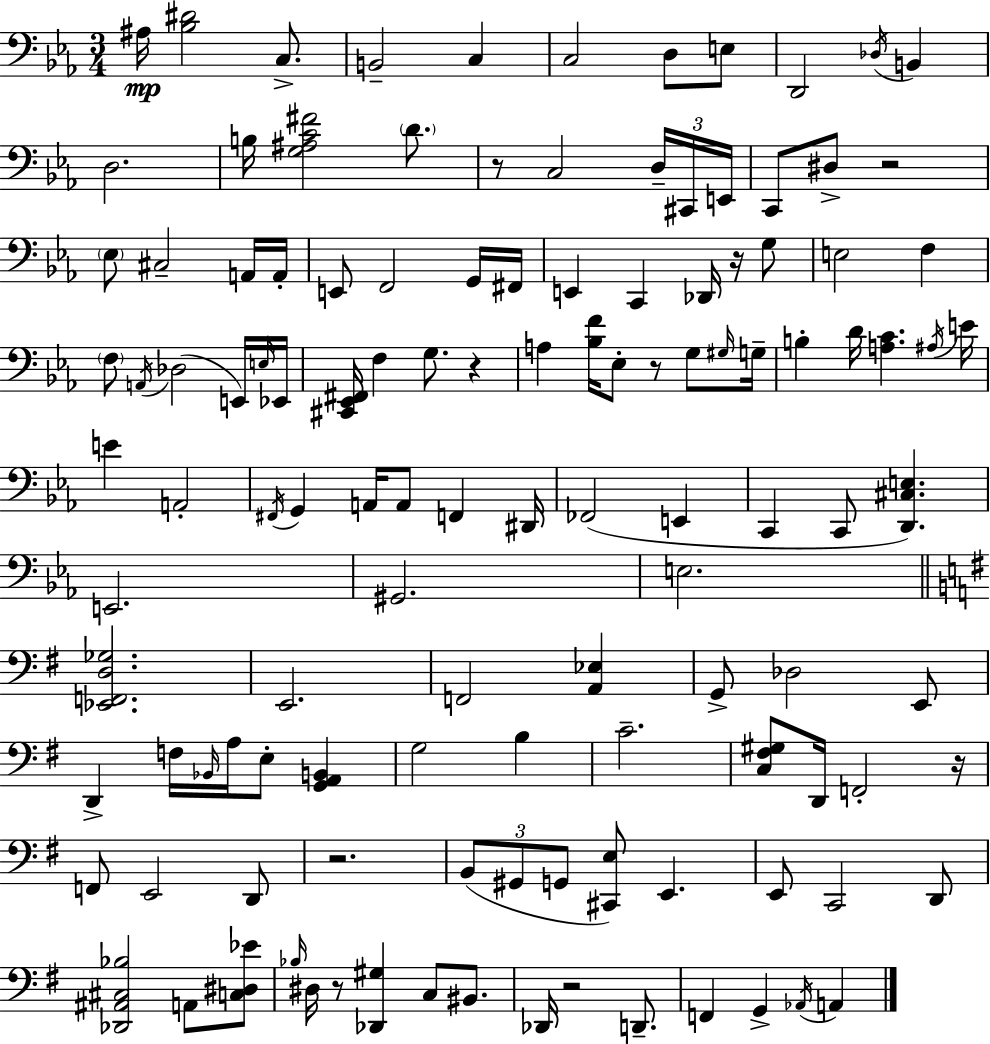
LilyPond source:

{
  \clef bass
  \numericTimeSignature
  \time 3/4
  \key c \minor
  ais16\mp <bes dis'>2 c8.-> | b,2-- c4 | c2 d8 e8 | d,2 \acciaccatura { des16 } b,4 | \break d2. | b16 <g ais c' fis'>2 \parenthesize d'8. | r8 c2 \tuplet 3/2 { d16-- cis,16 e,16 } | c,8 dis8-> r2 | \break \parenthesize ees8 cis2-- a,16 a,16-. | e,8 f,2 g,16 fis,16 | e,4 c,4 des,16 r16 g8 | e2 f4 | \break \parenthesize f8 \acciaccatura { a,16 }( des2 e,16) \grace { e16 } ees,16 | <cis, ees, fis,>16 f4 g8. r4 | a4 <bes f'>16 ees8-. r8 g8 \grace { gis16 } g16-- | b4-. d'16 <a c'>4. \acciaccatura { ais16 } e'16 | \break e'4 a,2-. | \acciaccatura { fis,16 } g,4 a,16 a,8 f,4 dis,16 | fes,2( e,4 | c,4 c,8 <d, cis e>4.) | \break e,2. | gis,2. | e2. | \bar "||" \break \key g \major <ees, f, d ges>2. | e,2. | f,2 <a, ees>4 | g,8-> des2 e,8 | \break d,4-> f16 \grace { bes,16 } a16 e8-. <g, a, b,>4 | g2 b4 | c'2.-- | <c fis gis>8 d,16 f,2-. r16 | \break f,8 e,2 d,8 | r2. | \tuplet 3/2 { b,8( gis,8 g,8 } <cis, e>8) e,4. | e,8 c,2 d,8 | \break <des, ais, cis bes>2 a,8 <c dis ees'>8 | \grace { bes16 } dis16 r8 <des, gis>4 c8 bis,8. | des,16 r2 d,8.-- | f,4 g,4-> \acciaccatura { aes,16 } a,4 | \break \bar "|."
}